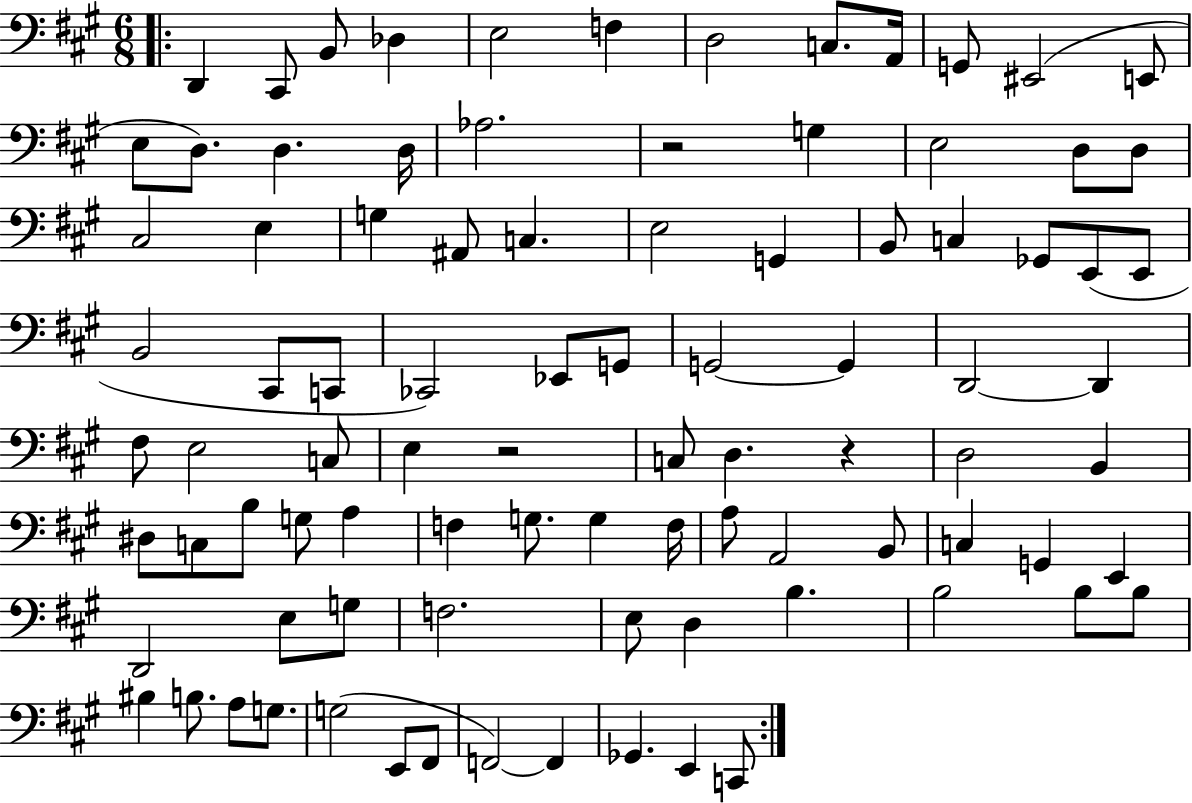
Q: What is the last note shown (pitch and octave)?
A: C2